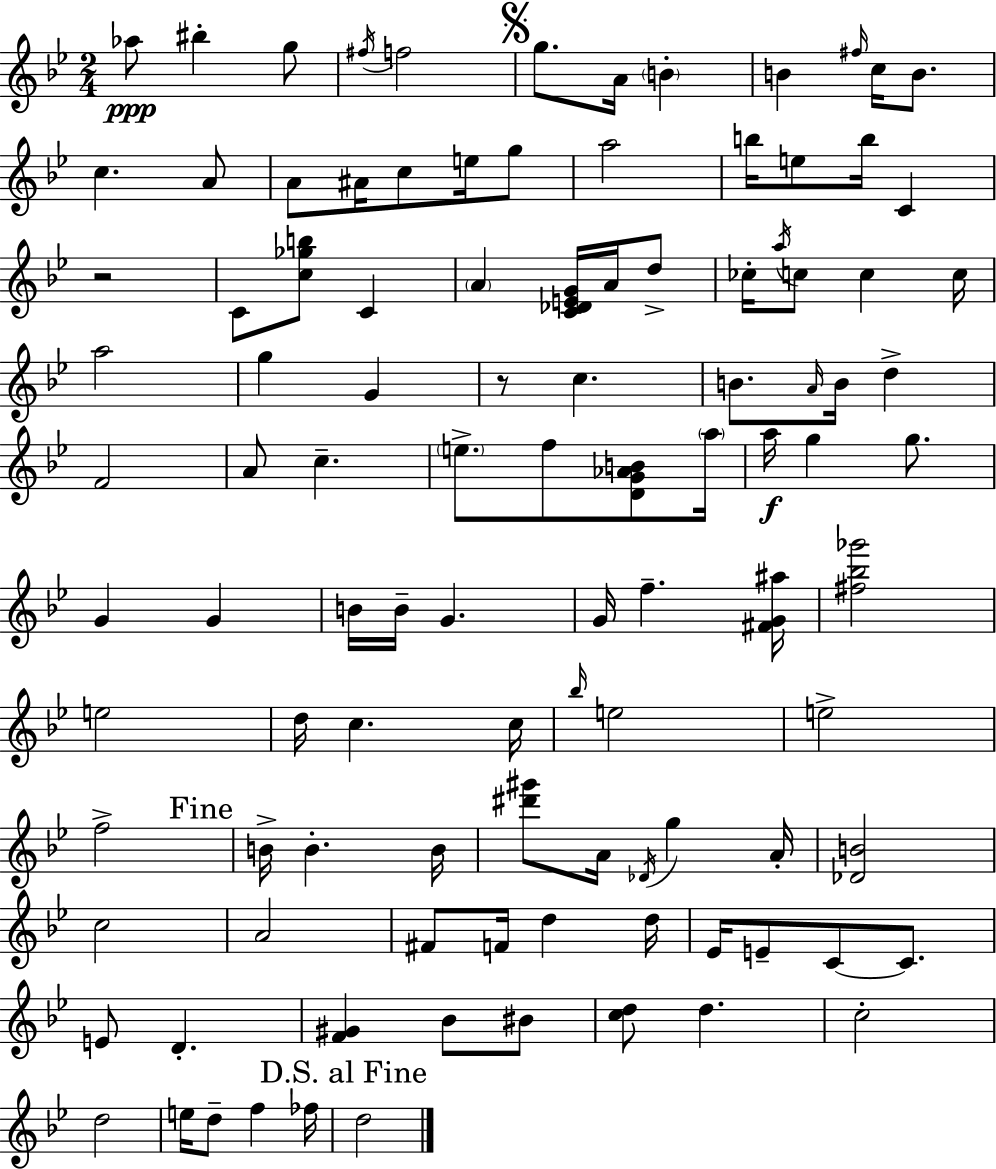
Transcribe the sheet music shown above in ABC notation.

X:1
T:
M:2/4
L:1/8
K:Bb
!ppp!_a .^b2 g | {/^f/2} =f4 !segno!| g3/2 A/2 .=B2 | =B2 {^f/2} c/2 =B3/2 |
c3 A | A ^A/2 c =e/2 g | a4 | =b/2 =e =b/2 C2 |
z4 | C [c_g=b] C2 | A2 [C_D=EG]/2 A/2 !accent!=d | ._c/2 {/a/2} =c =c2 =c/2 |
a4 | g2 G2 | z c3 | =B3/2 {A/2} =B/2 !accent!d2 |
F4 | A !tenuto!c3 | !accent!=e3/2 f [DG_A=B] =a/2 | !f!a/2 g2 g3/2 |
G2 G2 | =B/2 !tenuto!=B/2 G3 | G/2 !tenuto!f3 [^FG^a]/2 | [^fb_g']4 |
=e4 | d/2 c3 c/2 | {b/2} =e4 | !accent!=e4 |
!accent!f4 "^Fine"| !accent!=B/2 .=B3 =B/2 | [^d'^g'] A/2 {/_D/2} =g2 .A/2 | [_D=B]4 |
c4 | A4 | ^F =F/2 d2 d/2 | E/2 !tenuto!=E C- C3/2 |
=E .D3 | [F^G]2 B ^B | [cd] d3 | .c4 |
d4 | =e/2 !tenuto!d f2 _f/2 | d4 "^D.S. al Fine"|]